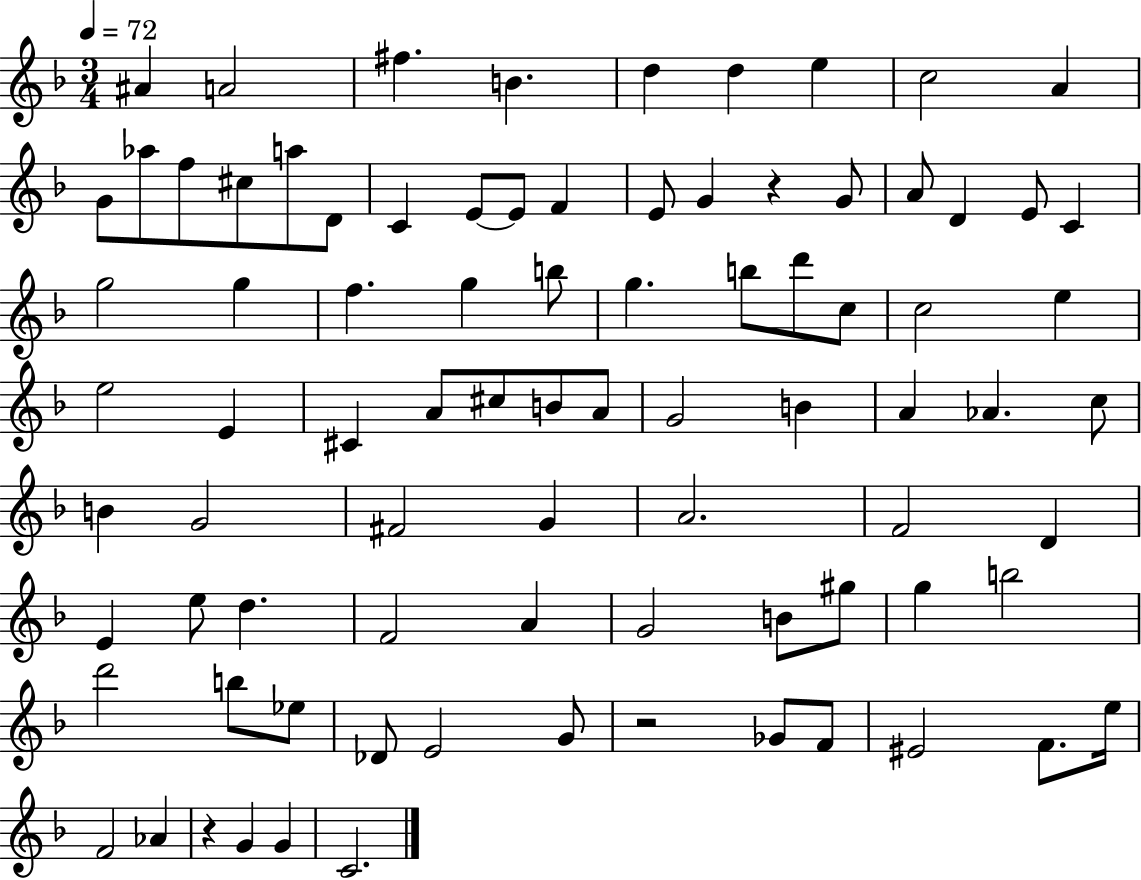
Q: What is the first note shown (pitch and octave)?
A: A#4